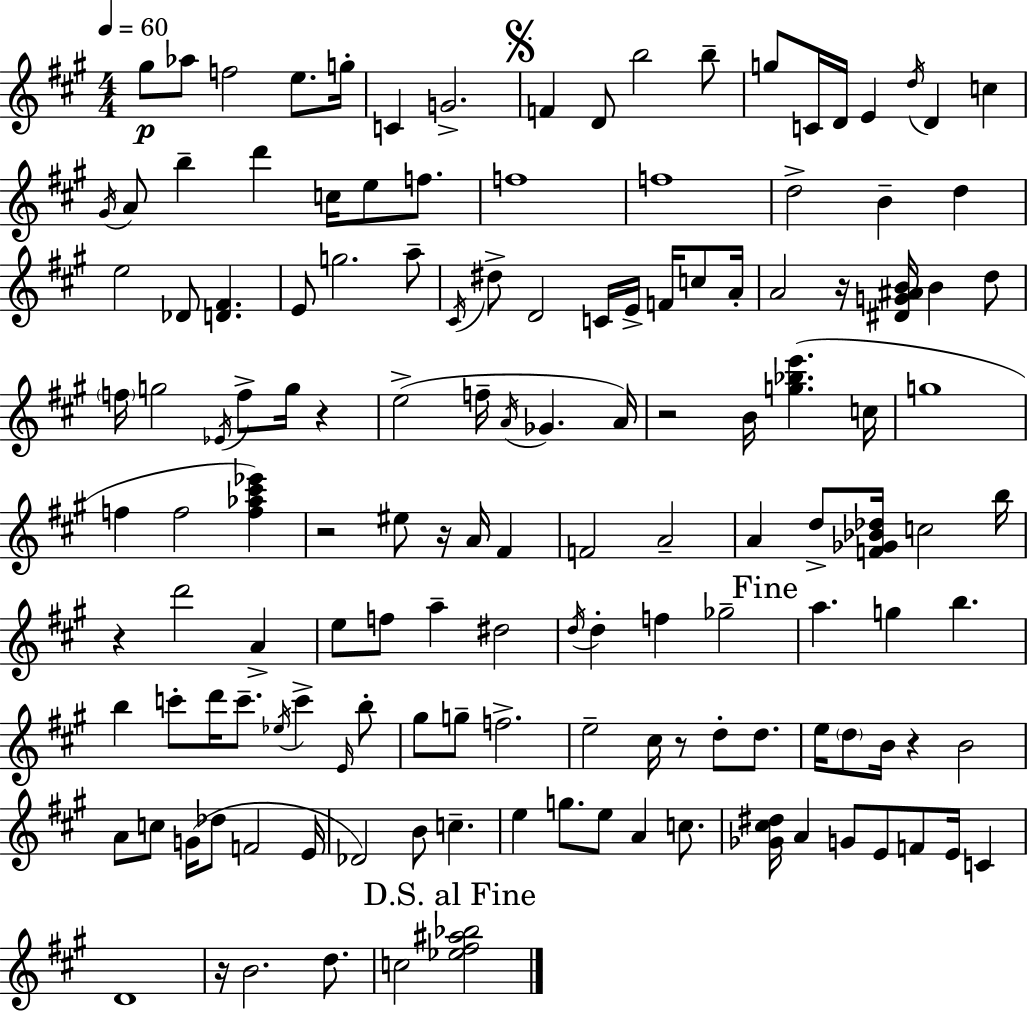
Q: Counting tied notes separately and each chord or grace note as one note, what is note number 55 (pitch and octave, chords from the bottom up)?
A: F5